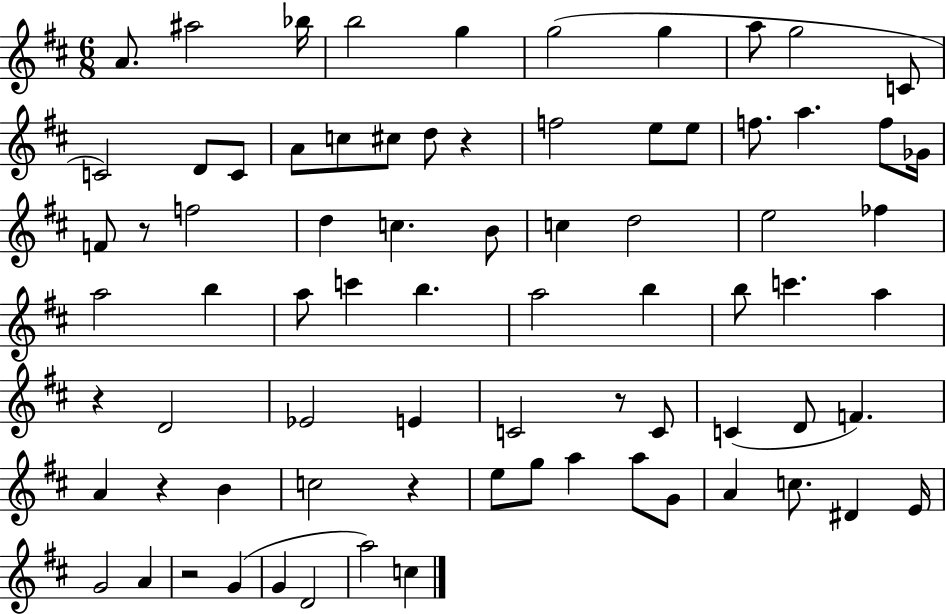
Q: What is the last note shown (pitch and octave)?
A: C5